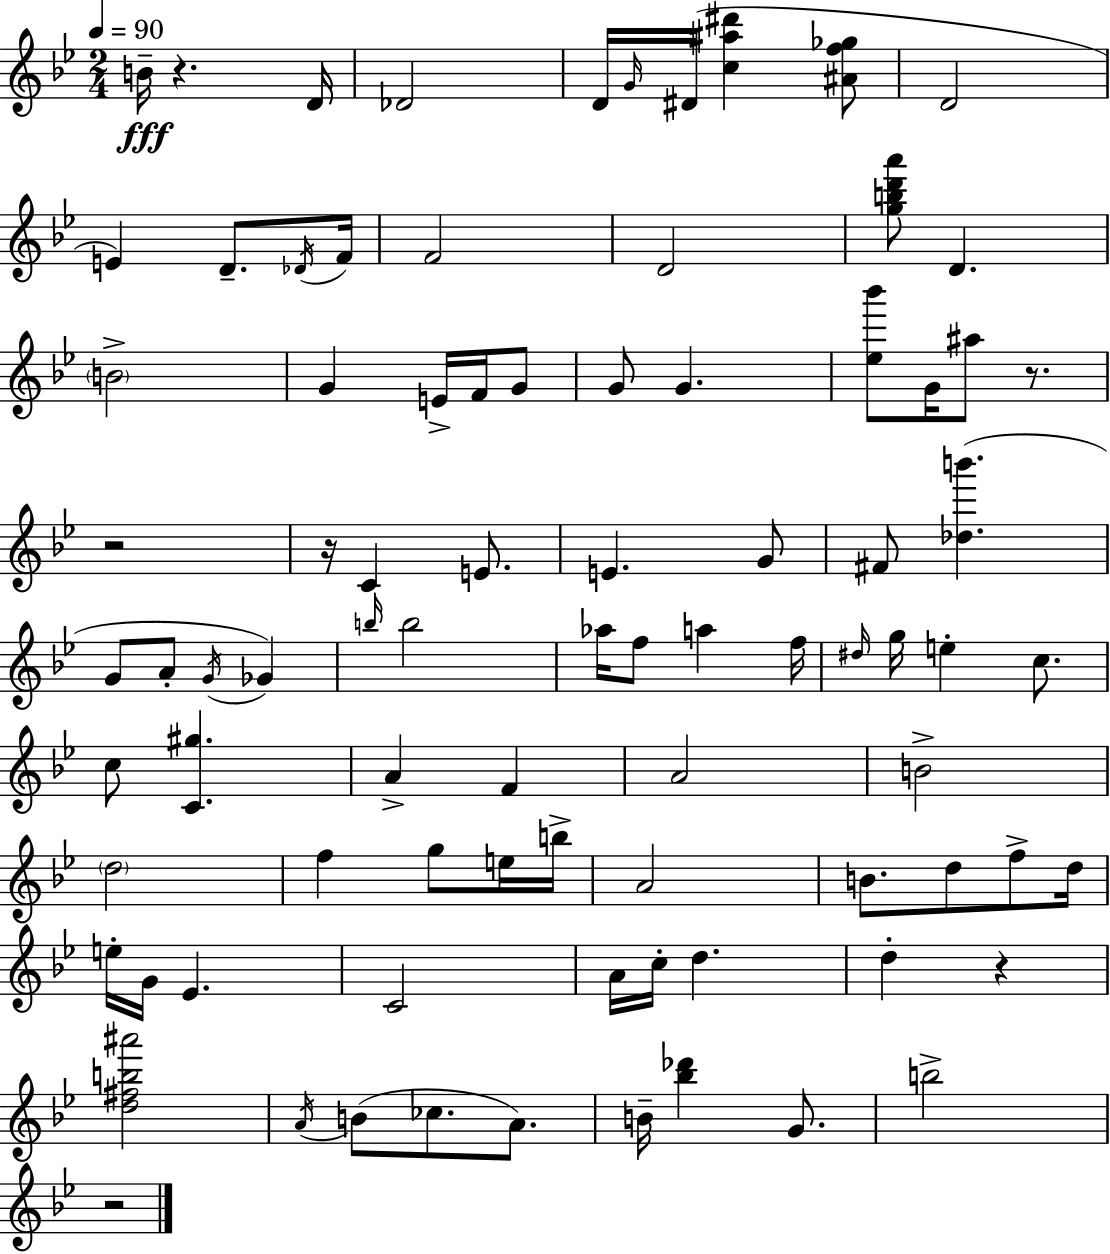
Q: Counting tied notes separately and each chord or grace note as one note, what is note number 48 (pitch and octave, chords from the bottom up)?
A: C5